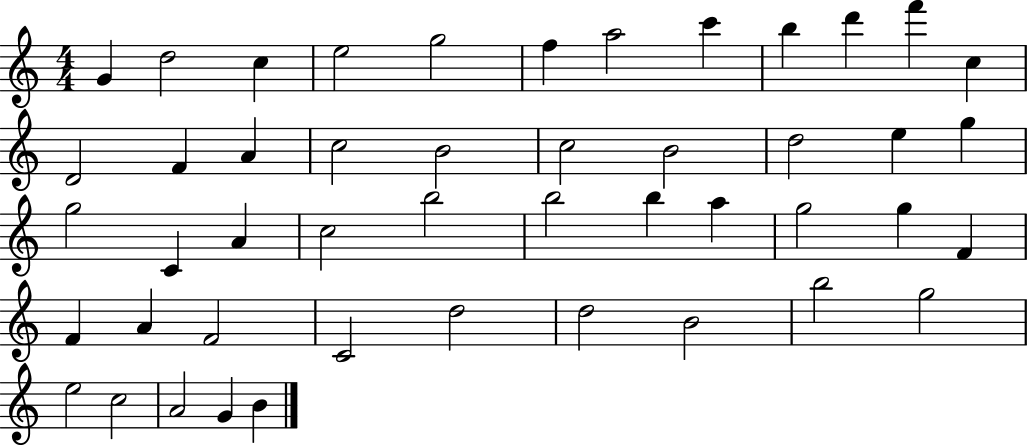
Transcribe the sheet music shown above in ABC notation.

X:1
T:
M:4/4
L:1/8
K:C
G2 d4 c2 | e4 g4 | f2 a4 c'2 | b2 d'2 f'2 c2 |
D4 F2 A2 | c4 B4 | c4 B4 | d4 e2 g2 |
g4 C2 A2 | c4 b4 | b4 b2 a2 | g4 g2 F2 |
F2 A2 F4 | C4 d4 | d4 B4 | b4 g4 |
e4 c4 | A4 G2 B2 |]